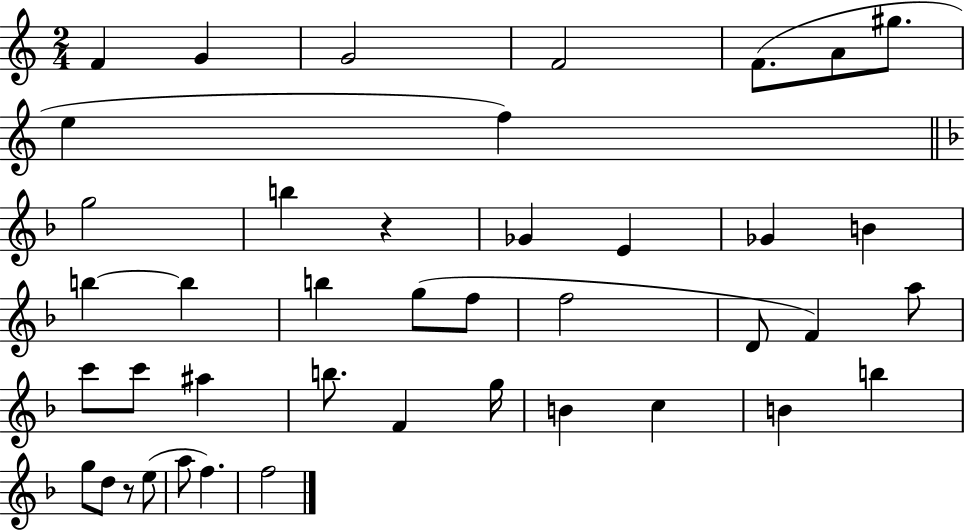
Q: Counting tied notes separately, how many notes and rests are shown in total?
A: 42